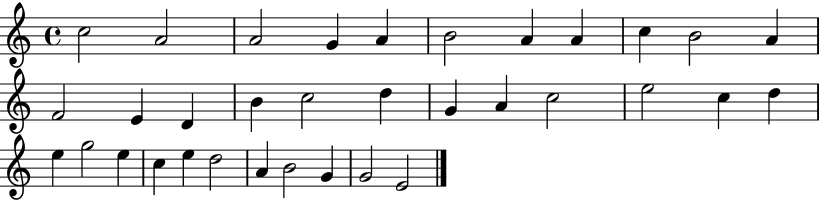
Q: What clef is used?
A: treble